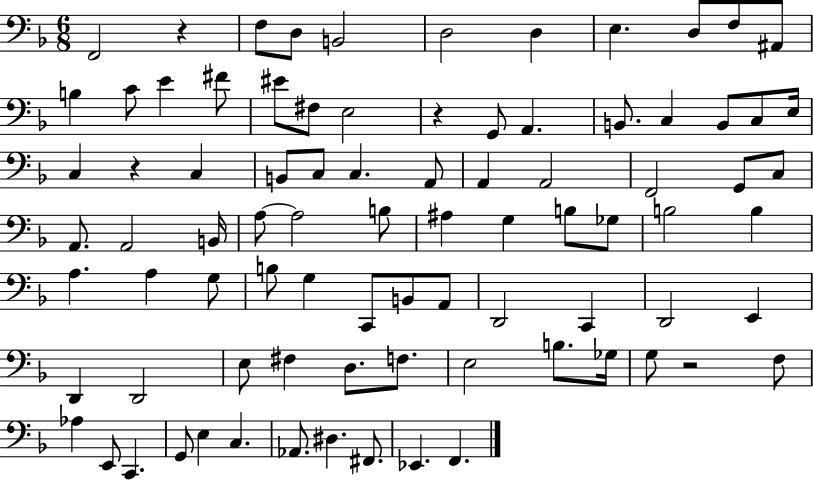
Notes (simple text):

F2/h R/q F3/e D3/e B2/h D3/h D3/q E3/q. D3/e F3/e A#2/e B3/q C4/e E4/q F#4/e E#4/e F#3/e E3/h R/q G2/e A2/q. B2/e. C3/q B2/e C3/e E3/s C3/q R/q C3/q B2/e C3/e C3/q. A2/e A2/q A2/h F2/h G2/e C3/e A2/e. A2/h B2/s A3/e A3/h B3/e A#3/q G3/q B3/e Gb3/e B3/h B3/q A3/q. A3/q G3/e B3/e G3/q C2/e B2/e A2/e D2/h C2/q D2/h E2/q D2/q D2/h E3/e F#3/q D3/e. F3/e. E3/h B3/e. Gb3/s G3/e R/h F3/e Ab3/q E2/e C2/q. G2/e E3/q C3/q. Ab2/e. D#3/q. F#2/e. Eb2/q. F2/q.